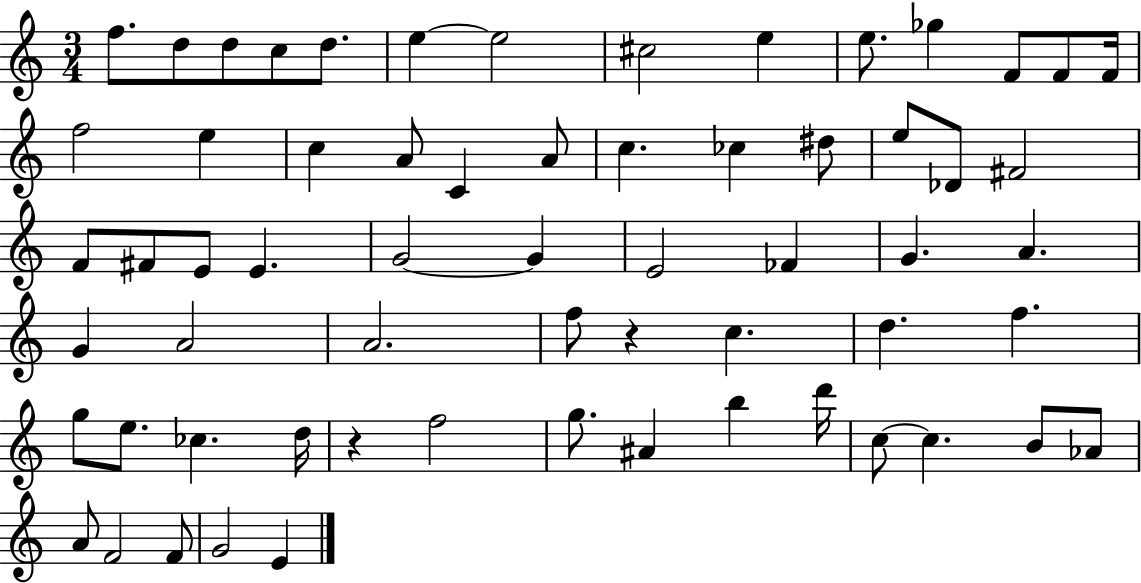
{
  \clef treble
  \numericTimeSignature
  \time 3/4
  \key c \major
  f''8. d''8 d''8 c''8 d''8. | e''4~ e''2 | cis''2 e''4 | e''8. ges''4 f'8 f'8 f'16 | \break f''2 e''4 | c''4 a'8 c'4 a'8 | c''4. ces''4 dis''8 | e''8 des'8 fis'2 | \break f'8 fis'8 e'8 e'4. | g'2~ g'4 | e'2 fes'4 | g'4. a'4. | \break g'4 a'2 | a'2. | f''8 r4 c''4. | d''4. f''4. | \break g''8 e''8. ces''4. d''16 | r4 f''2 | g''8. ais'4 b''4 d'''16 | c''8~ c''4. b'8 aes'8 | \break a'8 f'2 f'8 | g'2 e'4 | \bar "|."
}